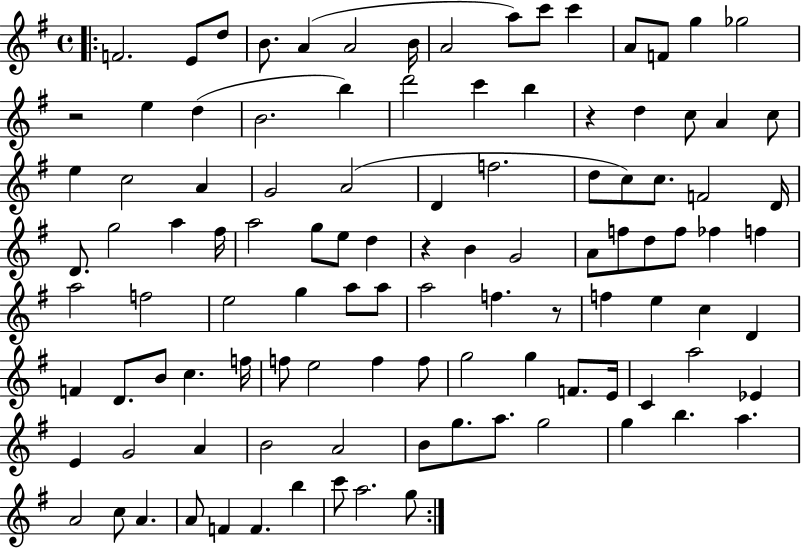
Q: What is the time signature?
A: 4/4